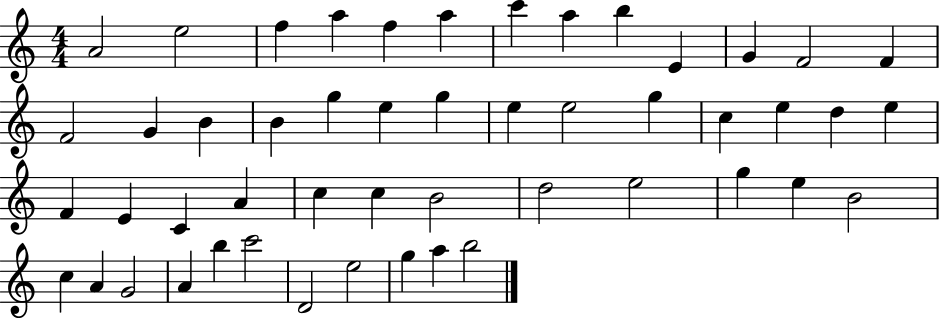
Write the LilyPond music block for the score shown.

{
  \clef treble
  \numericTimeSignature
  \time 4/4
  \key c \major
  a'2 e''2 | f''4 a''4 f''4 a''4 | c'''4 a''4 b''4 e'4 | g'4 f'2 f'4 | \break f'2 g'4 b'4 | b'4 g''4 e''4 g''4 | e''4 e''2 g''4 | c''4 e''4 d''4 e''4 | \break f'4 e'4 c'4 a'4 | c''4 c''4 b'2 | d''2 e''2 | g''4 e''4 b'2 | \break c''4 a'4 g'2 | a'4 b''4 c'''2 | d'2 e''2 | g''4 a''4 b''2 | \break \bar "|."
}